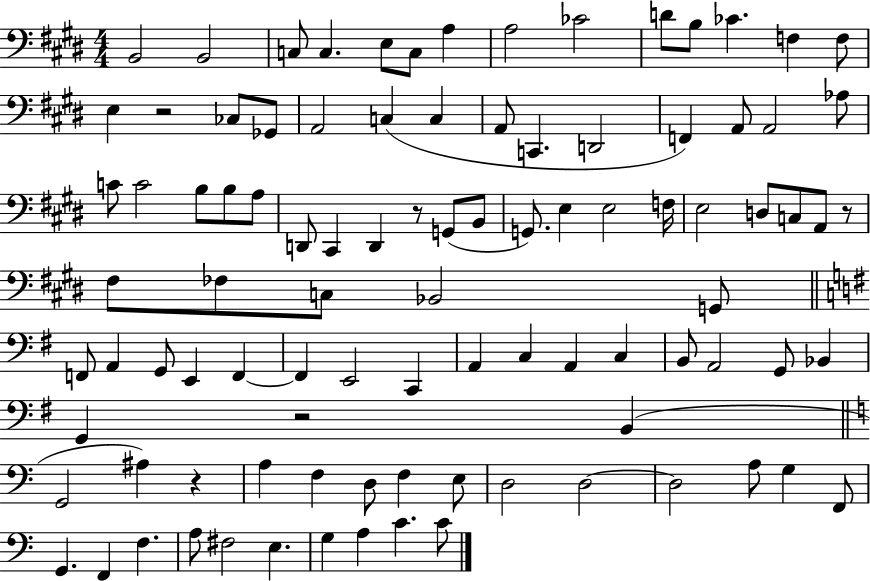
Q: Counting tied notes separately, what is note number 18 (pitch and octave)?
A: A2